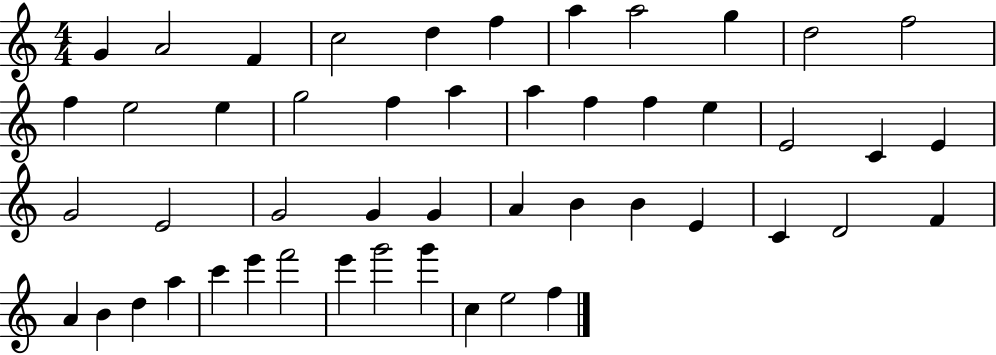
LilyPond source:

{
  \clef treble
  \numericTimeSignature
  \time 4/4
  \key c \major
  g'4 a'2 f'4 | c''2 d''4 f''4 | a''4 a''2 g''4 | d''2 f''2 | \break f''4 e''2 e''4 | g''2 f''4 a''4 | a''4 f''4 f''4 e''4 | e'2 c'4 e'4 | \break g'2 e'2 | g'2 g'4 g'4 | a'4 b'4 b'4 e'4 | c'4 d'2 f'4 | \break a'4 b'4 d''4 a''4 | c'''4 e'''4 f'''2 | e'''4 g'''2 g'''4 | c''4 e''2 f''4 | \break \bar "|."
}